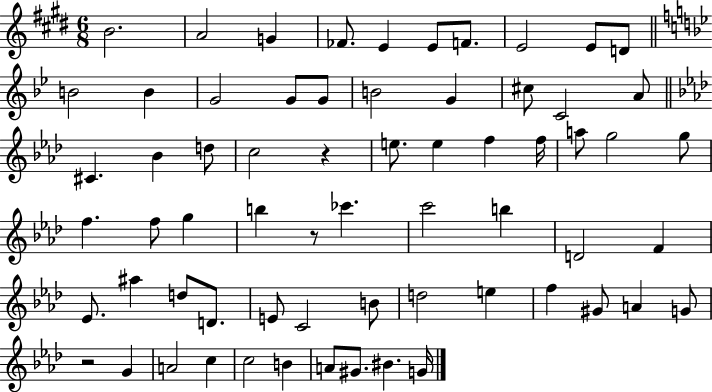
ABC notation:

X:1
T:
M:6/8
L:1/8
K:E
B6 | A4 =G2 | _F3/2 E2 E =F3/2 | E4 E =D ||
K:Bb
=B4 =B2 | G4 G G | =B4 G2 | ^c =C4 A ||
K:Ab
^C3 B2 =d | c4 z2 | =e3/2 =e2 f2 f/2 | =a g4 g |
f3 f g2 | =b2 z _c'3 | c'4 =b2 | =D4 F2 |
E3/2 ^a2 =d =D3/2 | =E C4 =B | =d4 =e2 | f2 ^G =A2 =G |
z4 G2 | =A4 c2 | c4 =B2 | =A ^G3/2 ^B3 =G/2 |]